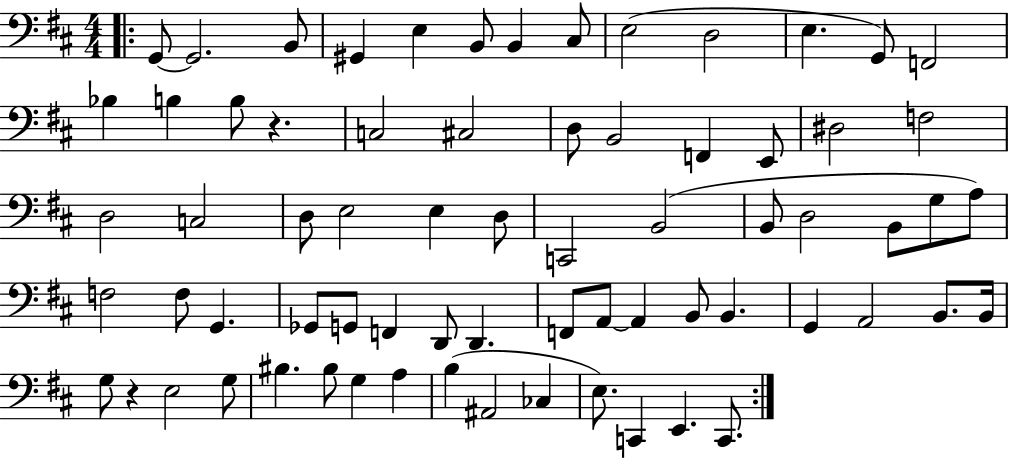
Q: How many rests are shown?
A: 2